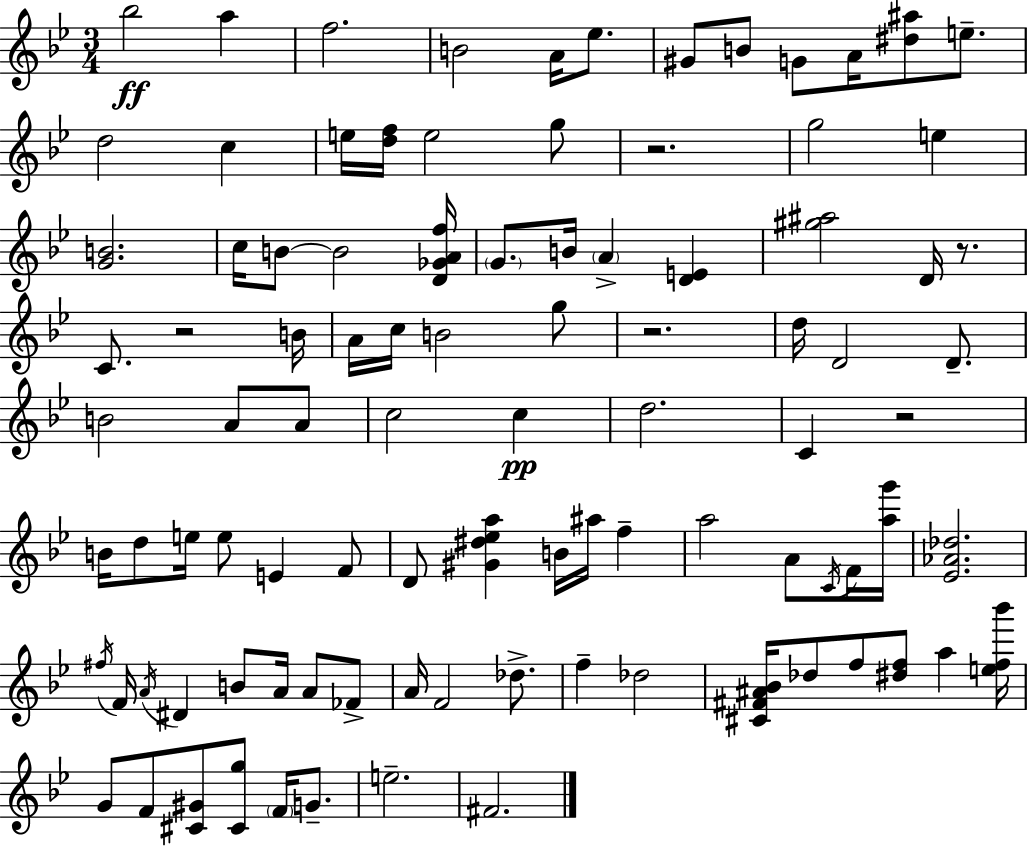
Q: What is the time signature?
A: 3/4